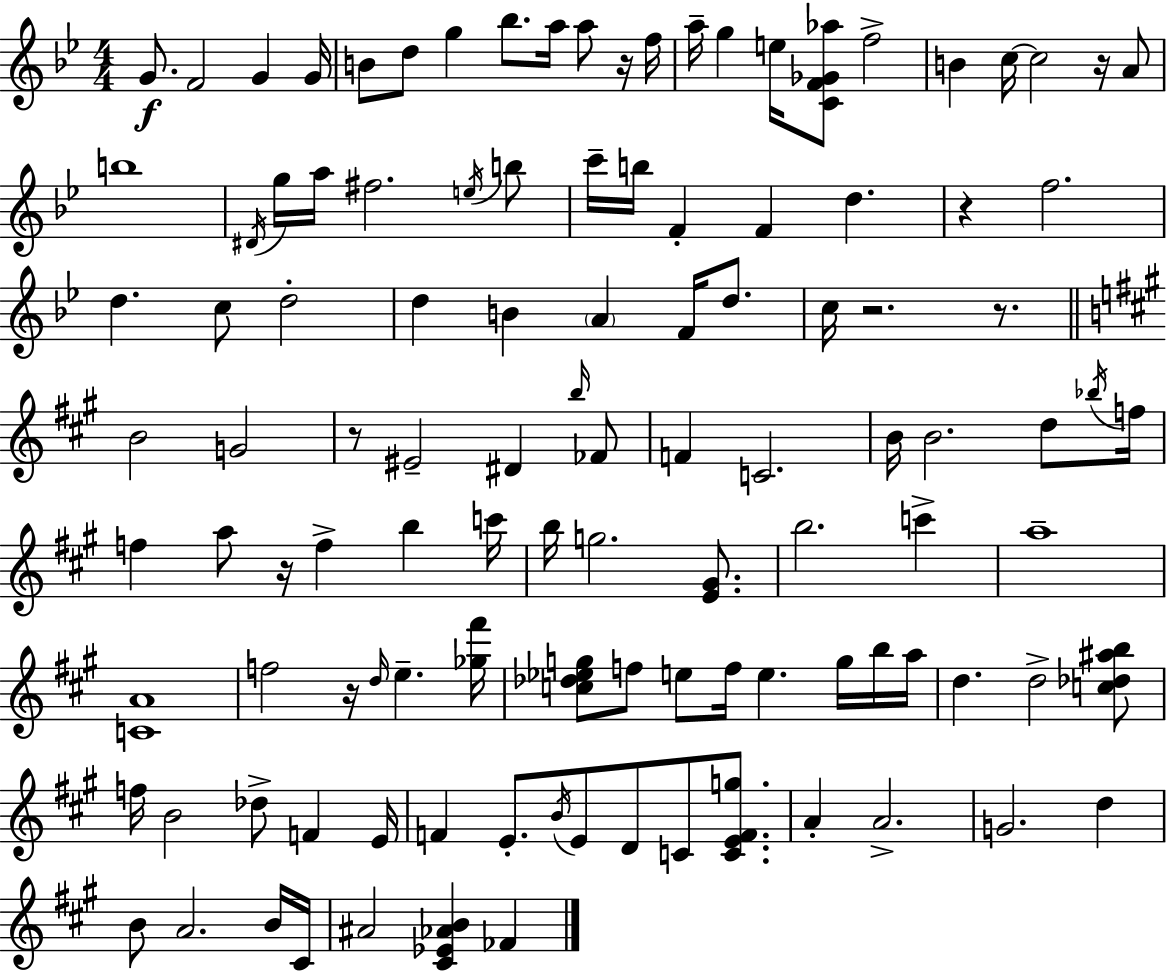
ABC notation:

X:1
T:
M:4/4
L:1/8
K:Gm
!f!G3/2 F4 G2 G/2 | =B d g2 _b3/2 a/2 a z/2 f/2 | !tenuto!a/2 g2 =e/2 [CF_G_a] !accent!f4 | =B2 c/2- c4 z/2 A |
=b8 | {/^D/2} g/2 a/2 ^f6 {/=e/2} =b | !tenuto!c'/2 =b/2 .F2 F2 d3 | z2 f6 |
d3 c .d4 | d2 =B2 A2 F/2 d3/2 | c/2 z6 z3/2 ||
K:A
B4 =G4 | z !tenuto!^E4 ^D2 {b/2} _F | =F2 =C6 | B/2 B6 d {/_b/2} =f/2 |
=f2 a z/2 !accent!=f2 b2 =c'/2 | b/2 =g6 [E^G]3/2 | b6 !accent!=c'2 | !tenuto!a8 |
[=CA]8 | =f4 z/2 {d/2} !tenuto!e3 [_g^f']/2 | [=c_d_e=g] =f =e =f/2 =e3 =g/2 b/2 a/2 | d3 !accent!d4 [=c_d^ab] |
=f/2 B4 !accent!_d =F2 E/2 | =F2 .E3/2 {/B/2} E D =C [=CE=F=g]3/2 | .A2 !accent!A6 | =G6 d2 |
B A6 B/2 C/2 | ^A4 [C_E_AB]2 _F2 |]